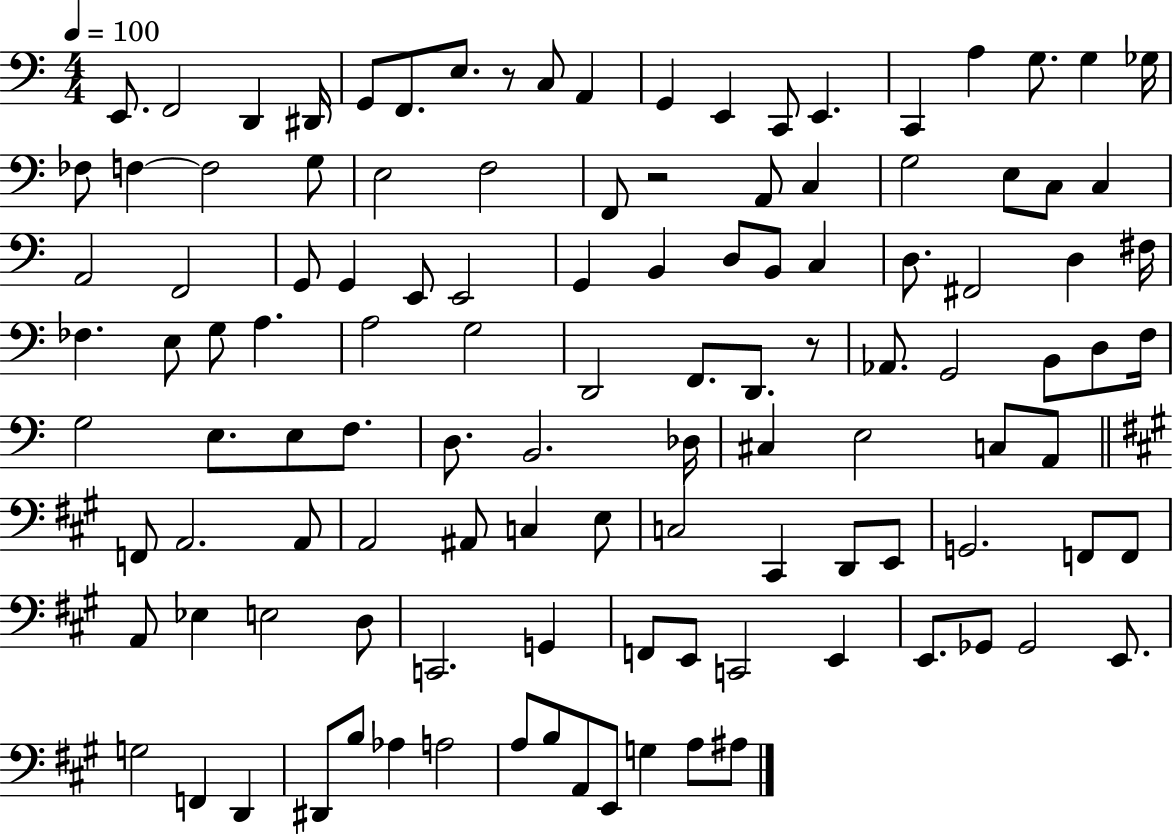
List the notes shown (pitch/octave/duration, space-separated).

E2/e. F2/h D2/q D#2/s G2/e F2/e. E3/e. R/e C3/e A2/q G2/q E2/q C2/e E2/q. C2/q A3/q G3/e. G3/q Gb3/s Fb3/e F3/q F3/h G3/e E3/h F3/h F2/e R/h A2/e C3/q G3/h E3/e C3/e C3/q A2/h F2/h G2/e G2/q E2/e E2/h G2/q B2/q D3/e B2/e C3/q D3/e. F#2/h D3/q F#3/s Fb3/q. E3/e G3/e A3/q. A3/h G3/h D2/h F2/e. D2/e. R/e Ab2/e. G2/h B2/e D3/e F3/s G3/h E3/e. E3/e F3/e. D3/e. B2/h. Db3/s C#3/q E3/h C3/e A2/e F2/e A2/h. A2/e A2/h A#2/e C3/q E3/e C3/h C#2/q D2/e E2/e G2/h. F2/e F2/e A2/e Eb3/q E3/h D3/e C2/h. G2/q F2/e E2/e C2/h E2/q E2/e. Gb2/e Gb2/h E2/e. G3/h F2/q D2/q D#2/e B3/e Ab3/q A3/h A3/e B3/e A2/e E2/e G3/q A3/e A#3/e